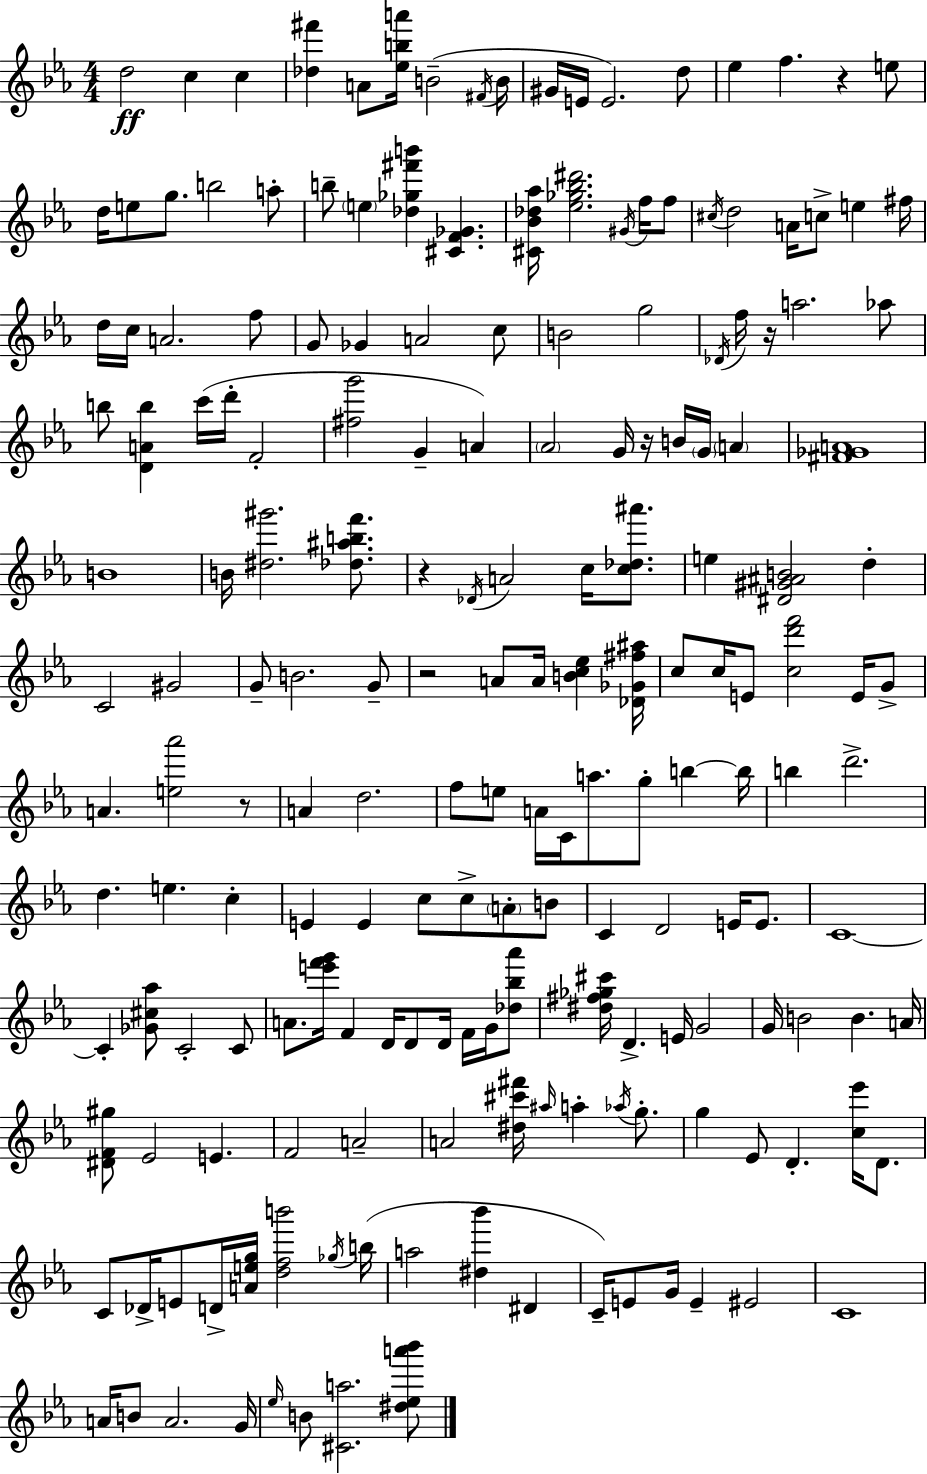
D5/h C5/q C5/q [Db5,F#6]/q A4/e [Eb5,B5,A6]/s B4/h {F#4/s} B4/s G#4/s E4/s E4/h. D5/e Eb5/q F5/q. R/q E5/e D5/s E5/e G5/e. B5/h A5/e B5/e E5/q [Db5,Gb5,F#6,B6]/q [C#4,F4,Gb4]/q. [C#4,Bb4,Db5,Ab5]/s [Eb5,Gb5,Bb5,D#6]/h. {G#4/s} F5/s F5/e {C#5/s} D5/h A4/s C5/e E5/q F#5/s D5/s C5/s A4/h. F5/e G4/e Gb4/q A4/h C5/e B4/h G5/h {Db4/s} F5/s R/s A5/h. Ab5/e B5/e [D4,A4,B5]/q C6/s D6/s F4/h [F#5,G6]/h G4/q A4/q Ab4/h G4/s R/s B4/s G4/s A4/q [F#4,Gb4,A4]/w B4/w B4/s [D#5,G#6]/h. [Db5,A#5,B5,F6]/e. R/q {Db4/s} A4/h C5/s [C5,Db5,A#6]/e. E5/q [D#4,G#4,A#4,B4]/h D5/q C4/h G#4/h G4/e B4/h. G4/e R/h A4/e A4/s [B4,C5,Eb5]/q [Db4,Gb4,F#5,A#5]/s C5/e C5/s E4/e [C5,D6,F6]/h E4/s G4/e A4/q. [E5,Ab6]/h R/e A4/q D5/h. F5/e E5/e A4/s C4/s A5/e. G5/e B5/q B5/s B5/q D6/h. D5/q. E5/q. C5/q E4/q E4/q C5/e C5/e A4/e B4/e C4/q D4/h E4/s E4/e. C4/w C4/q [Gb4,C#5,Ab5]/e C4/h C4/e A4/e. [E6,F6,G6]/s F4/q D4/s D4/e D4/s F4/s G4/s [Db5,Bb5,Ab6]/e [D#5,F#5,Gb5,C#6]/s D4/q. E4/s G4/h G4/s B4/h B4/q. A4/s [D#4,F4,G#5]/e Eb4/h E4/q. F4/h A4/h A4/h [D#5,C#6,F#6]/s {A#5/s} A5/q {Ab5/s} G5/e. G5/q Eb4/e D4/q. [C5,Eb6]/s D4/e. C4/e Db4/s E4/e D4/s [A4,E5,G5]/s [D5,F5,B6]/h {Gb5/s} B5/s A5/h [D#5,Bb6]/q D#4/q C4/s E4/e G4/s E4/q E#4/h C4/w A4/s B4/e A4/h. G4/s {Eb5/s} B4/e [C#4,A5]/h. [D#5,Eb5,A6,Bb6]/e